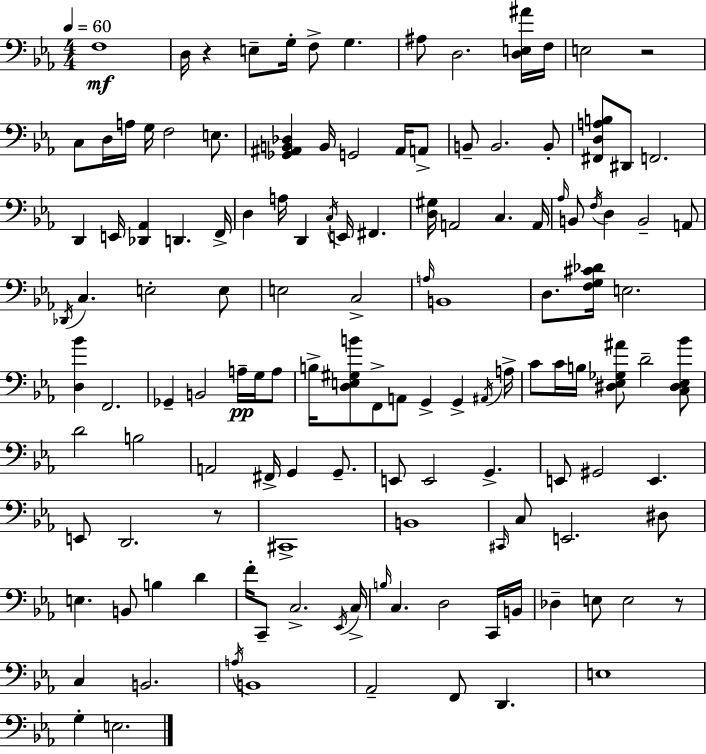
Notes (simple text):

F3/w D3/s R/q E3/e G3/s F3/e G3/q. A#3/e D3/h. [D3,E3,A#4]/s F3/s E3/h R/h C3/e D3/s A3/s G3/s F3/h E3/e. [Gb2,A#2,B2,Db3]/q B2/s G2/h A#2/s A2/e B2/e B2/h. B2/e [F#2,D3,A3,B3]/e D#2/e F2/h. D2/q E2/s [Db2,Ab2]/q D2/q. F2/s D3/q A3/s D2/q {C3/s} E2/s F#2/q. [D3,G#3]/s A2/h C3/q. A2/s {Ab3/s} B2/e {F3/s} D3/q B2/h A2/e {Db2/s} C3/q. E3/h E3/e E3/h C3/h {A3/s} B2/w D3/e. [F3,G3,C#4,Db4]/s E3/h. [D3,Bb4]/q F2/h. Gb2/q B2/h A3/s G3/s A3/e B3/s [D3,E3,G#3,B4]/e F2/e A2/e G2/q G2/q {A#2/s} A3/s C4/e C4/s B3/s [D#3,Eb3,Gb3,A#4]/e D4/h [C3,D#3,Eb3,Bb4]/e D4/h B3/h A2/h F#2/s G2/q G2/e. E2/e E2/h G2/q. E2/e G#2/h E2/q. E2/e D2/h. R/e C#2/w B2/w {C#2/s} C3/e E2/h. D#3/e E3/q. B2/e B3/q D4/q F4/s C2/e C3/h. {Eb2/s} C3/s {B3/s} C3/q. D3/h C2/s B2/s Db3/q E3/e E3/h R/e C3/q B2/h. {A3/s} B2/w Ab2/h F2/e D2/q. E3/w G3/q E3/h.